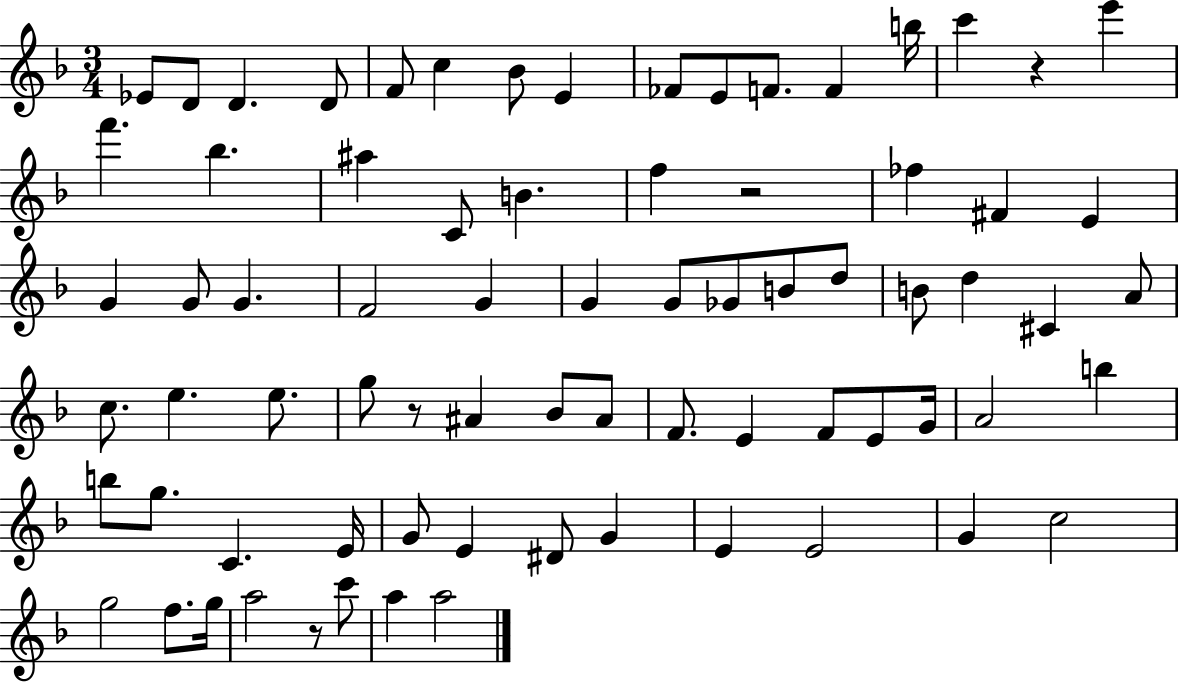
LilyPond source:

{
  \clef treble
  \numericTimeSignature
  \time 3/4
  \key f \major
  ees'8 d'8 d'4. d'8 | f'8 c''4 bes'8 e'4 | fes'8 e'8 f'8. f'4 b''16 | c'''4 r4 e'''4 | \break f'''4. bes''4. | ais''4 c'8 b'4. | f''4 r2 | fes''4 fis'4 e'4 | \break g'4 g'8 g'4. | f'2 g'4 | g'4 g'8 ges'8 b'8 d''8 | b'8 d''4 cis'4 a'8 | \break c''8. e''4. e''8. | g''8 r8 ais'4 bes'8 ais'8 | f'8. e'4 f'8 e'8 g'16 | a'2 b''4 | \break b''8 g''8. c'4. e'16 | g'8 e'4 dis'8 g'4 | e'4 e'2 | g'4 c''2 | \break g''2 f''8. g''16 | a''2 r8 c'''8 | a''4 a''2 | \bar "|."
}